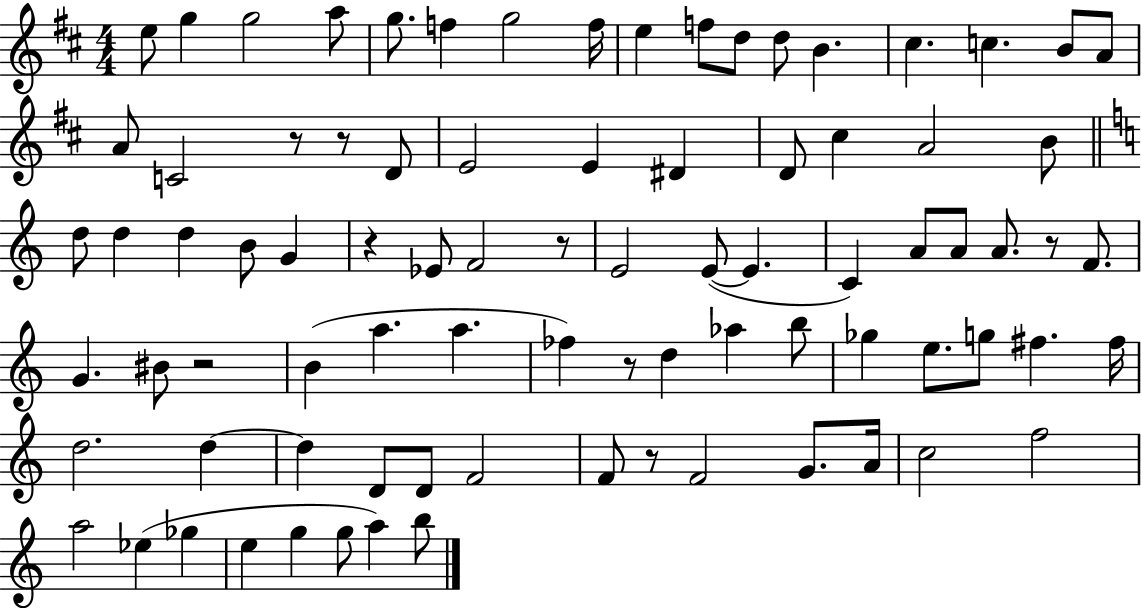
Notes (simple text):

E5/e G5/q G5/h A5/e G5/e. F5/q G5/h F5/s E5/q F5/e D5/e D5/e B4/q. C#5/q. C5/q. B4/e A4/e A4/e C4/h R/e R/e D4/e E4/h E4/q D#4/q D4/e C#5/q A4/h B4/e D5/e D5/q D5/q B4/e G4/q R/q Eb4/e F4/h R/e E4/h E4/e E4/q. C4/q A4/e A4/e A4/e. R/e F4/e. G4/q. B#4/e R/h B4/q A5/q. A5/q. Fb5/q R/e D5/q Ab5/q B5/e Gb5/q E5/e. G5/e F#5/q. F#5/s D5/h. D5/q D5/q D4/e D4/e F4/h F4/e R/e F4/h G4/e. A4/s C5/h F5/h A5/h Eb5/q Gb5/q E5/q G5/q G5/e A5/q B5/e